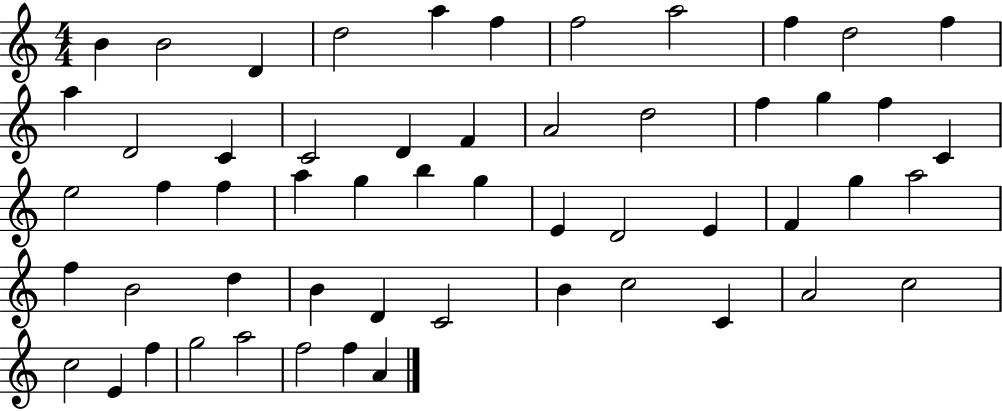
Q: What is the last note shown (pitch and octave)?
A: A4